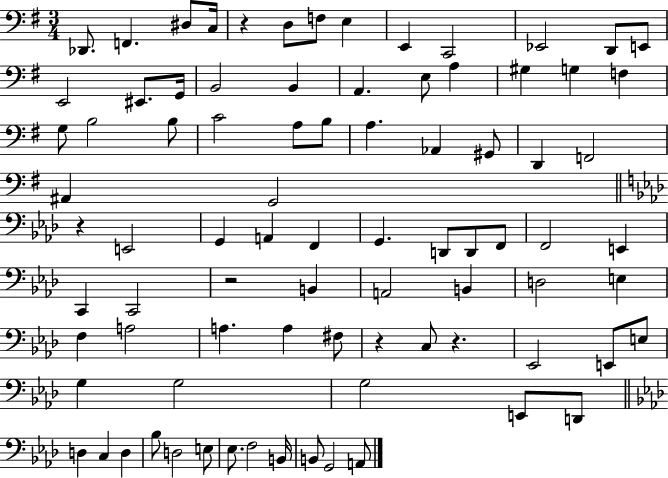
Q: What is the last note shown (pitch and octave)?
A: A2